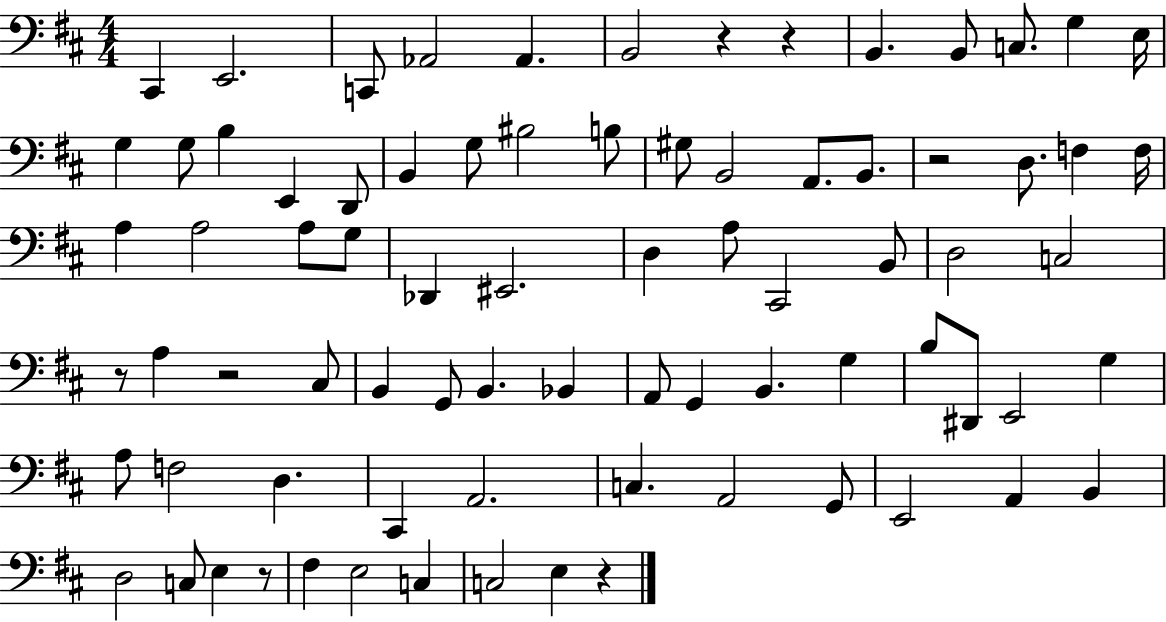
X:1
T:
M:4/4
L:1/8
K:D clef=bass
C,,2 E,,6 | =C,, _A,,4 _A,,3 | B,,4 z2 z2 | B,,3 B,, =C,3/2 G,2 E,/2 |
G,2 G, B,2 E,,2 D,, | B,,2 G, ^B,4 =B, | ^G, B,,4 A,,3/2 B,,3/2 | z4 D,3/2 =F,2 =F,/2 |
A,2 A,4 A, G, | _D,,2 ^E,,6 | D,2 A, C,,4 B,, | D,4 =C,4 |
z A,2 z4 C, | B,,2 G,, B,,3 _B,,2 | A,, G,,2 B,,3 G,2 | B, ^D,, E,,4 G,2 |
A, =F,4 D,3 | C,,2 A,,6 | =C,3 A,,4 G,, | E,,4 A,,2 B,,2 |
D,4 =C, E,2 z | F,2 E,4 =C,2 | =C,4 E,2 z2 |]